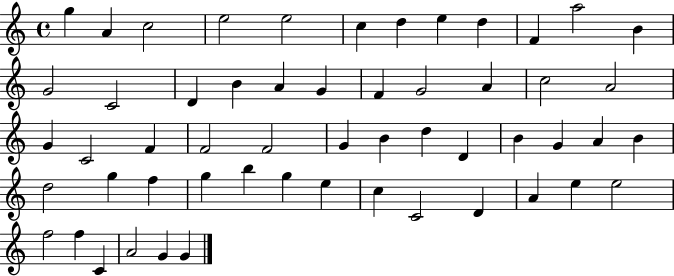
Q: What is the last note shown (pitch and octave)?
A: G4